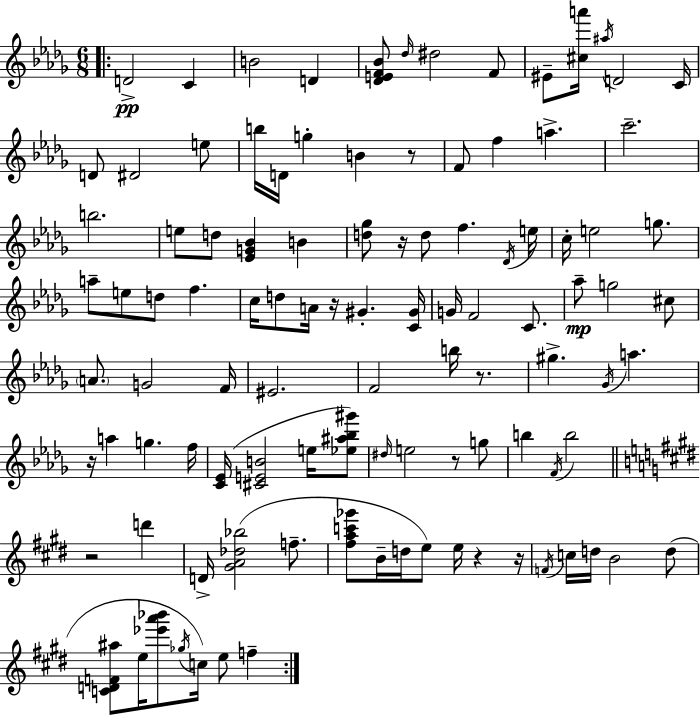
{
  \clef treble
  \numericTimeSignature
  \time 6/8
  \key bes \minor
  \repeat volta 2 { \bar ".|:" d'2->\pp c'4 | b'2 d'4 | <des' e' f' bes'>8 \grace { des''16 } dis''2 f'8 | eis'8-- <cis'' a'''>16 \acciaccatura { ais''16 } d'2 c'16 | \break d'8 dis'2 e''8 | b''16 d'16 g''4-. b'4 r8 | f'8 f''4 a''4.-> | c'''2.-- | \break b''2. | e''8 d''8 <ees' g' bes'>4 b'4 | <d'' ges''>8 r16 d''8 f''4. \acciaccatura { des'16 } e''16 | c''16-. e''2 g''8. | \break a''8-- e''8 d''8 f''4. | c''16 d''8 a'16 r16 gis'4.-. <c' gis'>16 | g'16 f'2 c'8. | aes''8--\mp g''2 cis''8 | \break \parenthesize a'8. g'2 f'16 | eis'2. | f'2 b''16 r8. | gis''4.-> \acciaccatura { ges'16 } a''4. | \break r16 a''4 g''4. f''16 | <c' ees'>16( <cis' e' b'>2 e''16 <ees'' ais'' bes'' gis'''>8) | \grace { dis''16 } e''2 r8 g''8 | b''4 \acciaccatura { f'16 } b''2 | \break \bar "||" \break \key e \major r2 d'''4 | d'16-> <gis' a' des'' bes''>2( f''8.-- | <fis'' a'' c''' ges'''>8 b'16-- d''16 e''8) e''16 r4 r16 | \acciaccatura { f'16 } c''16 d''16 b'2 d''8( | \break <c' d' f' ais''>8 e''16 <ees''' a''' bes'''>8 \acciaccatura { ges''16 } c''16) e''8 f''4-- | }
}